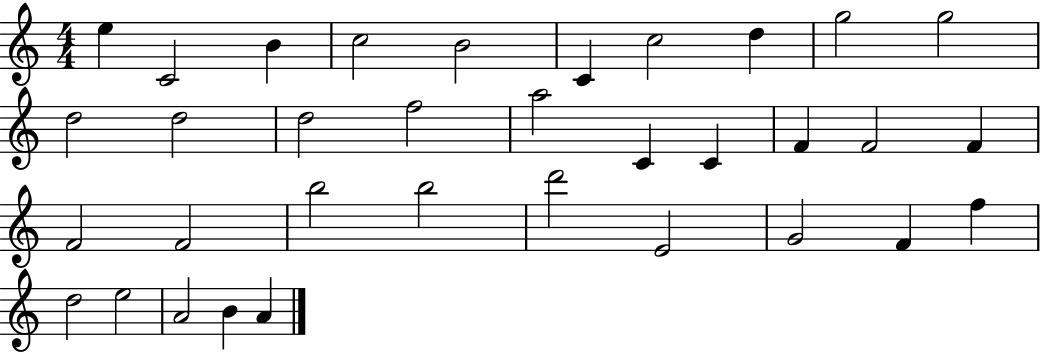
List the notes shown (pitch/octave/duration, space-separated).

E5/q C4/h B4/q C5/h B4/h C4/q C5/h D5/q G5/h G5/h D5/h D5/h D5/h F5/h A5/h C4/q C4/q F4/q F4/h F4/q F4/h F4/h B5/h B5/h D6/h E4/h G4/h F4/q F5/q D5/h E5/h A4/h B4/q A4/q